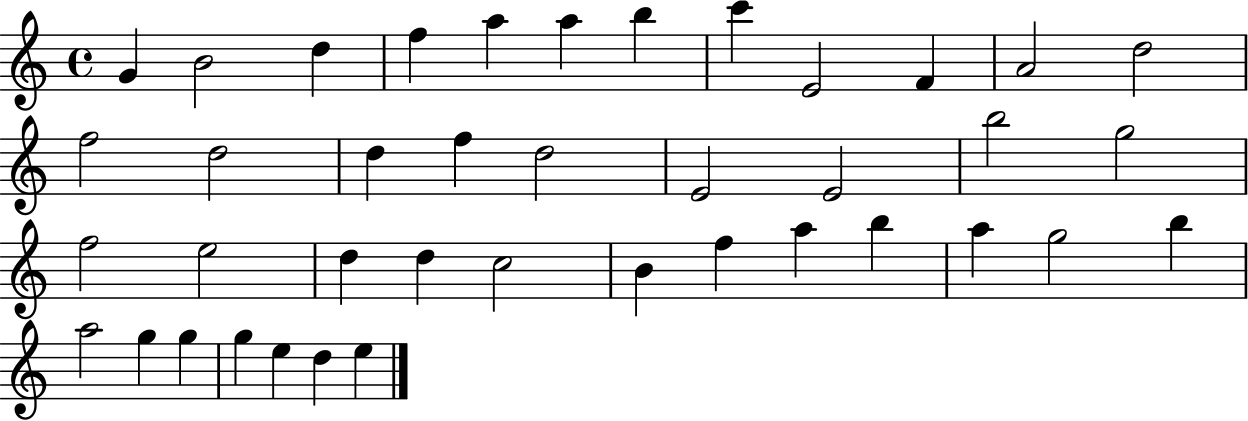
G4/q B4/h D5/q F5/q A5/q A5/q B5/q C6/q E4/h F4/q A4/h D5/h F5/h D5/h D5/q F5/q D5/h E4/h E4/h B5/h G5/h F5/h E5/h D5/q D5/q C5/h B4/q F5/q A5/q B5/q A5/q G5/h B5/q A5/h G5/q G5/q G5/q E5/q D5/q E5/q